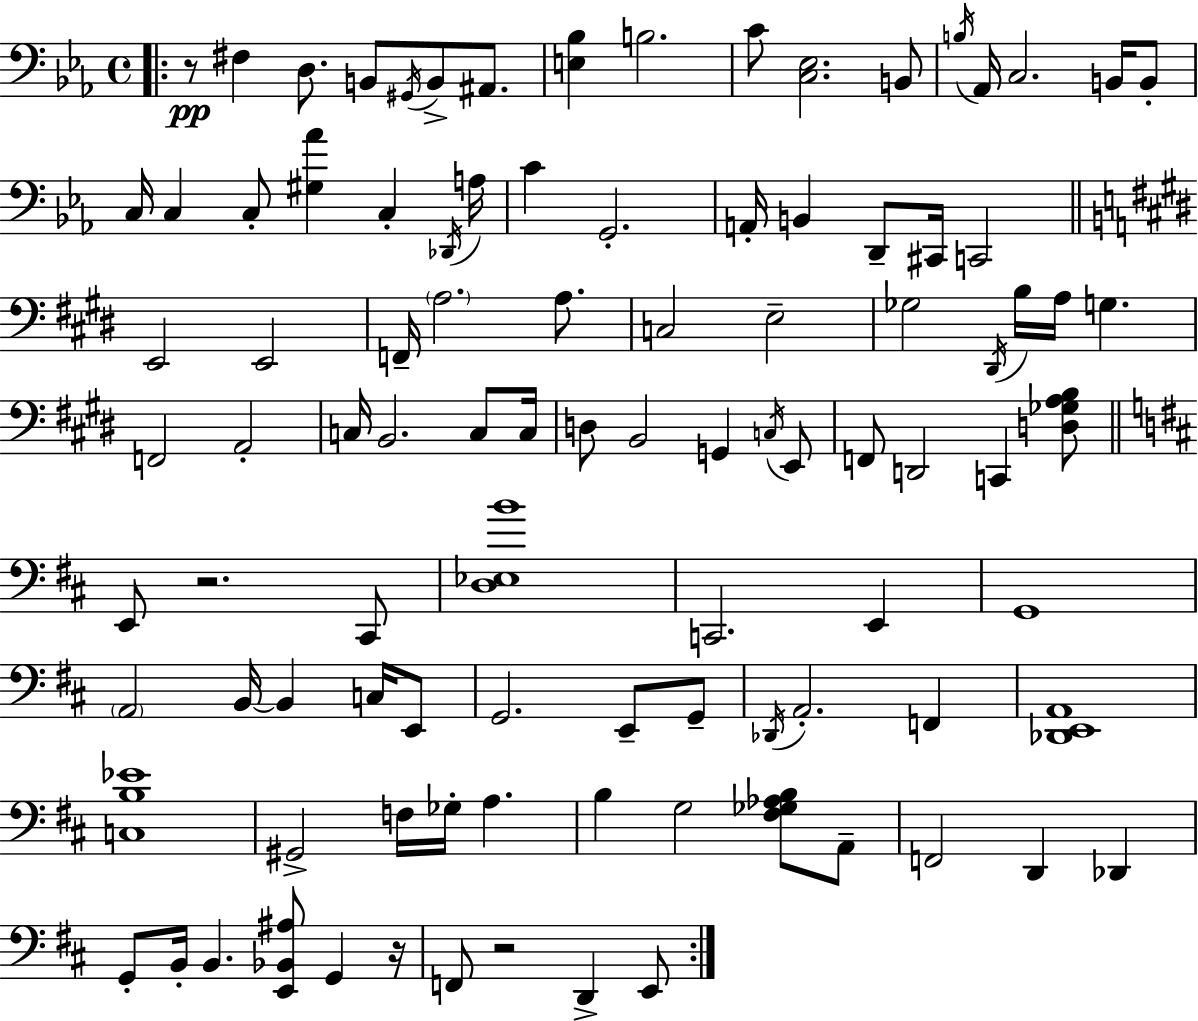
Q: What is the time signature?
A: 4/4